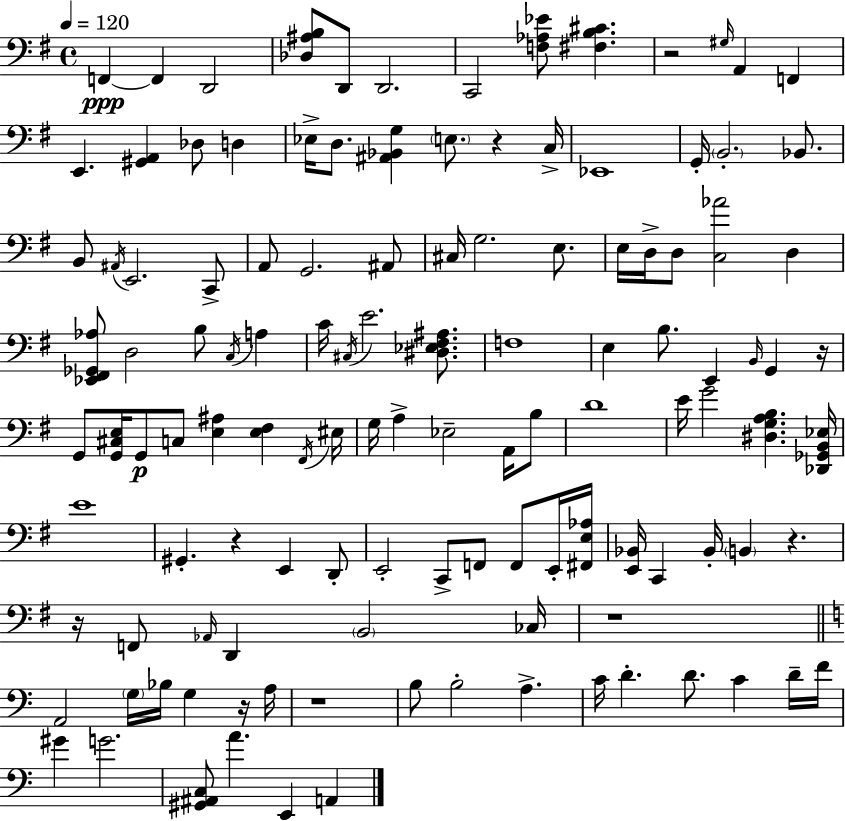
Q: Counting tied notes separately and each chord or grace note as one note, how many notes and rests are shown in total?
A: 121